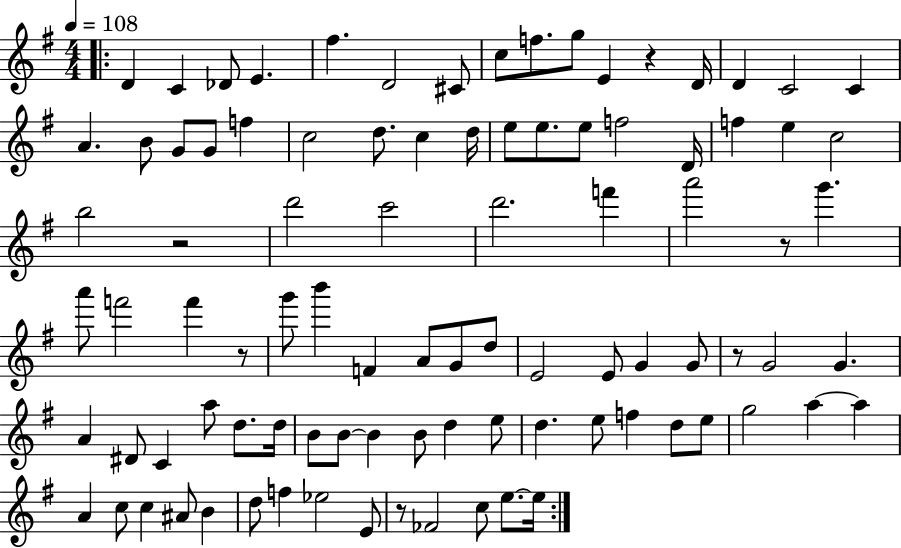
X:1
T:
M:4/4
L:1/8
Q:1/4=108
K:G
|: D2 C2 _D E3 | f3 D4 ^C | c =f3/2 g E2 z2 D/2 | D2 C4 C2 |
A3 B G G =f2 | c4 d3/2 c2 d/2 | e e3/2 e =f4 D/2 | =f2 e2 c4 |
b4 z4 | d'4 c'4 | d'6 =f'2 | a'4 z g'3 |
a' =f'4 =f'2 z | g' b'2 =F2 A G d | E4 E G2 G | z G4 G3 |
A2 ^D C2 a =d3/2 =d/2 | B B- B2 B d2 e | d3 e =f2 d e | g4 a2- a2 |
A2 c c2 ^A B2 | d =f2 _e4 =E | z _F4 c e3/2- e/2 :|